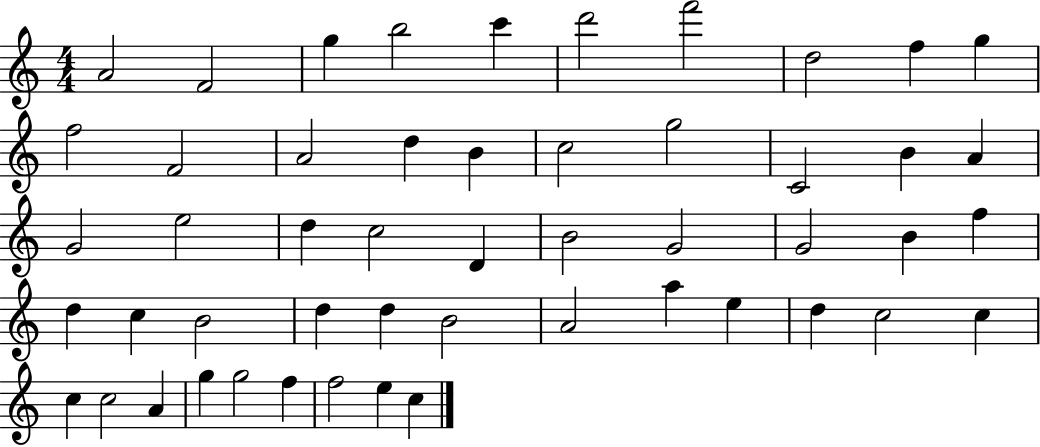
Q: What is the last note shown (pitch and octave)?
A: C5